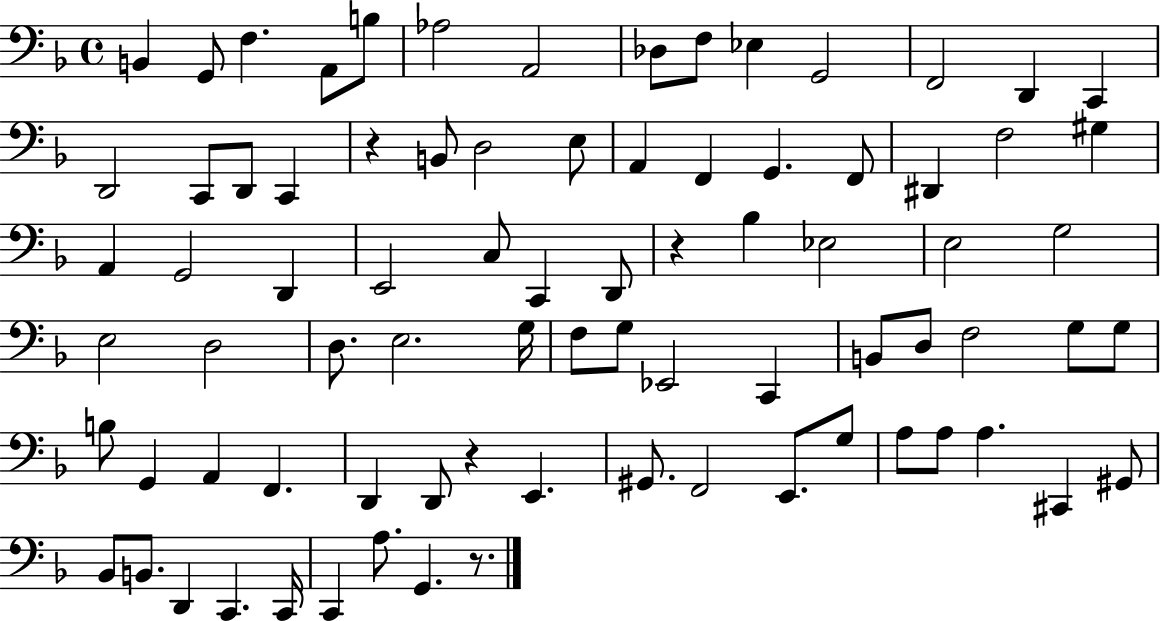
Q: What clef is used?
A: bass